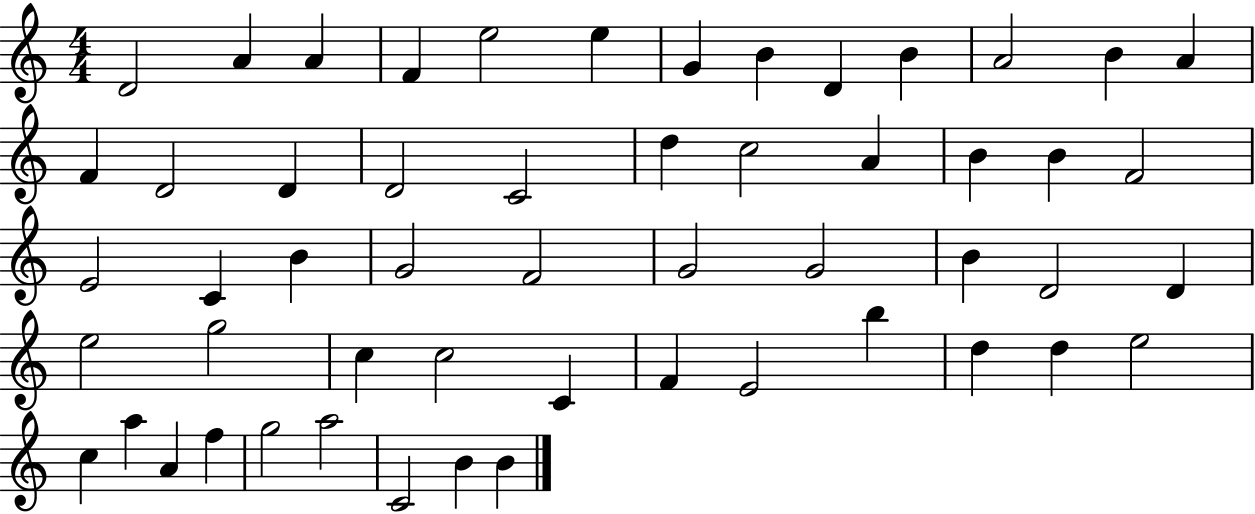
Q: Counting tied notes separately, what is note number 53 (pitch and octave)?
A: B4